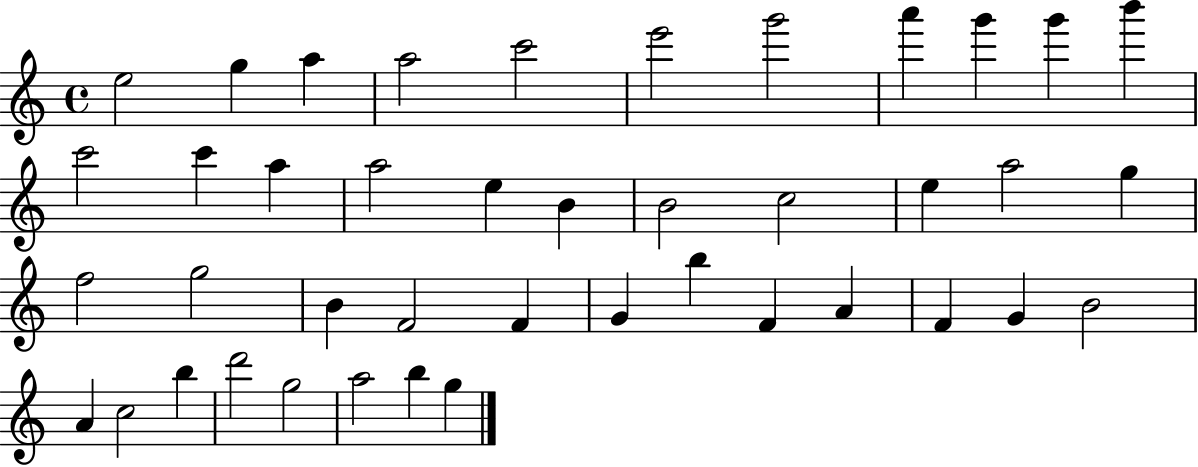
X:1
T:
M:C
L:1/8
K:C
e4 g2 a2 | a4 c'4 | e'4 g'4 | a'2 g'2 g'2 b'2 |
c'4 c'2 a2 | a4 e2 B2 | B4 c4 | e2 a4 g2 |
f4 g4 | B2 F4 F2 | G2 b2 F2 A2 | F2 G2 B4 |
A2 c4 b2 | d'4 g4 | a4 b2 g2 |]